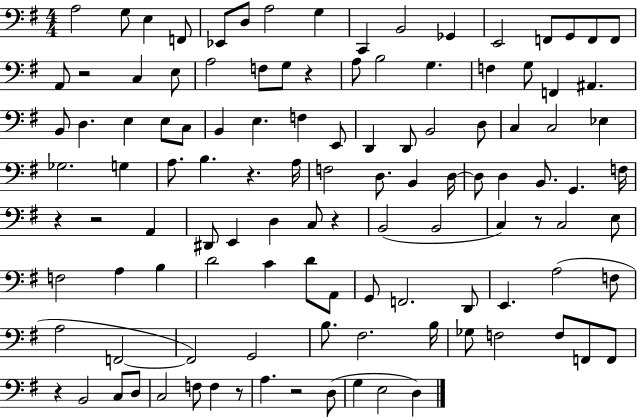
X:1
T:
M:4/4
L:1/8
K:G clef=bass
A,4 G, E,2 =F,, | _E,, D, A,4 G,2 | C,,2 B,,4 _G,,2 | E,,4 =F,, G,, =F,, =F,, |
A,, z4 C,2 E, | A,4 =F, G, z2 | A, B,4 G,3 | =F,2 G, =F,,2 ^A,,3 |
B,, D,3 E,2 E, C, | B,,2 E,3 =F,2 E,, | D,,2 D,, B,,4 D, | C,2 C,4 _E,2 |
_G,6 =G,2 | A,3/2 B,3 z3 A,/2 | =F,4 D,3/2 B,,2 D,/2- | D, D,2 B,,3/2 G,,3 =F,/2 |
z2 z4 A,,2 | ^D,, E,,2 =D,2 C, z2 | (B,,4 B,,4 | C,2) z C,4 E, |
=F,4 A,2 B,2 | D4 C2 D A,, | G,, =F,,6 D,, | E,,3 (A,4 =F, |
A,4 =F,,4- | =F,,4) G,,4 | B,3/2 F,6 B,/2 | _G, =F,4 =F, =F,, =F,, |
z2 B,,4 C, D, | C,4 =F, =F,2 z | A,3 z4 (D, | G,2 E,4 D,2) |]